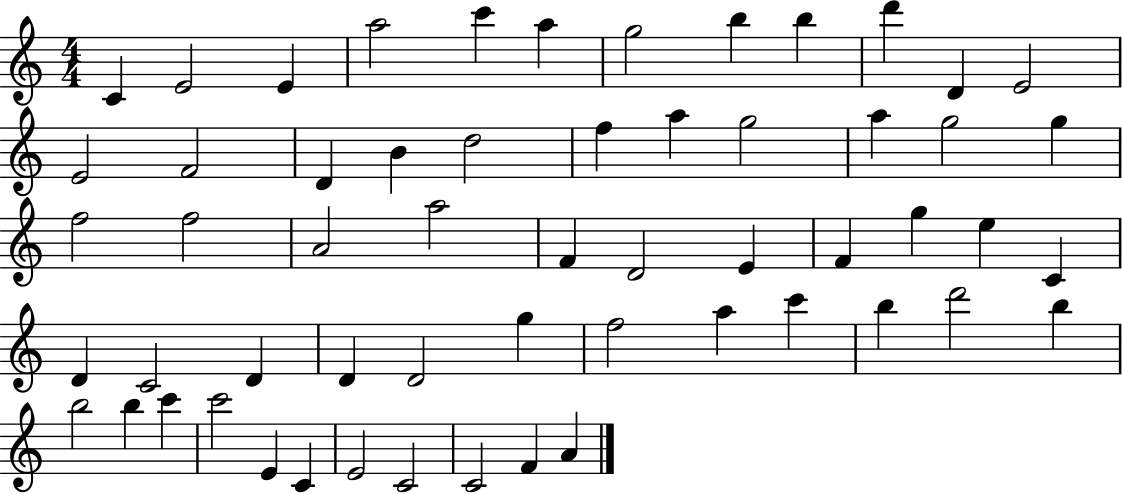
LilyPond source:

{
  \clef treble
  \numericTimeSignature
  \time 4/4
  \key c \major
  c'4 e'2 e'4 | a''2 c'''4 a''4 | g''2 b''4 b''4 | d'''4 d'4 e'2 | \break e'2 f'2 | d'4 b'4 d''2 | f''4 a''4 g''2 | a''4 g''2 g''4 | \break f''2 f''2 | a'2 a''2 | f'4 d'2 e'4 | f'4 g''4 e''4 c'4 | \break d'4 c'2 d'4 | d'4 d'2 g''4 | f''2 a''4 c'''4 | b''4 d'''2 b''4 | \break b''2 b''4 c'''4 | c'''2 e'4 c'4 | e'2 c'2 | c'2 f'4 a'4 | \break \bar "|."
}